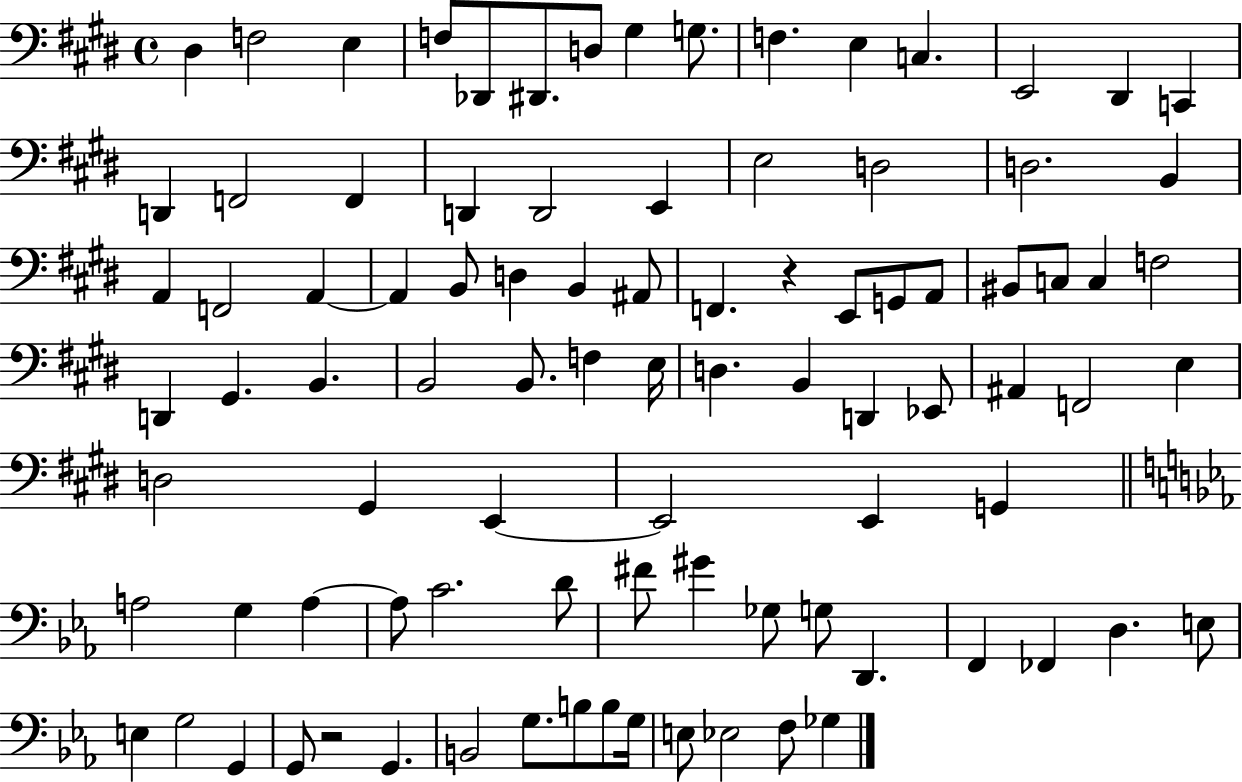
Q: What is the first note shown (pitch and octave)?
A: D#3